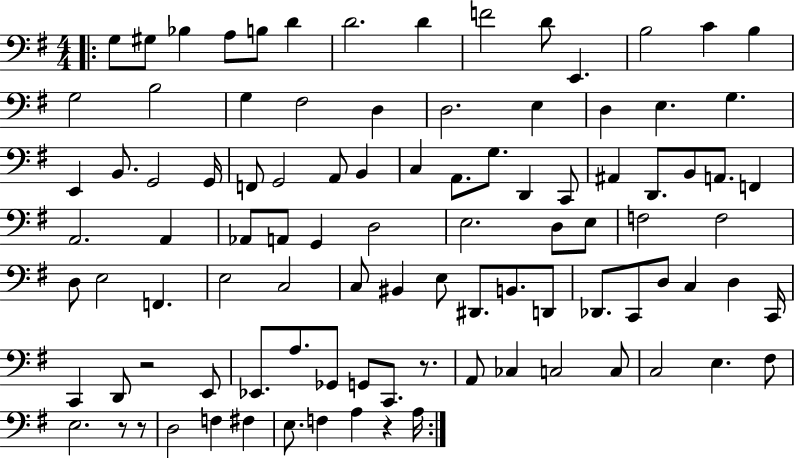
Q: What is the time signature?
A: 4/4